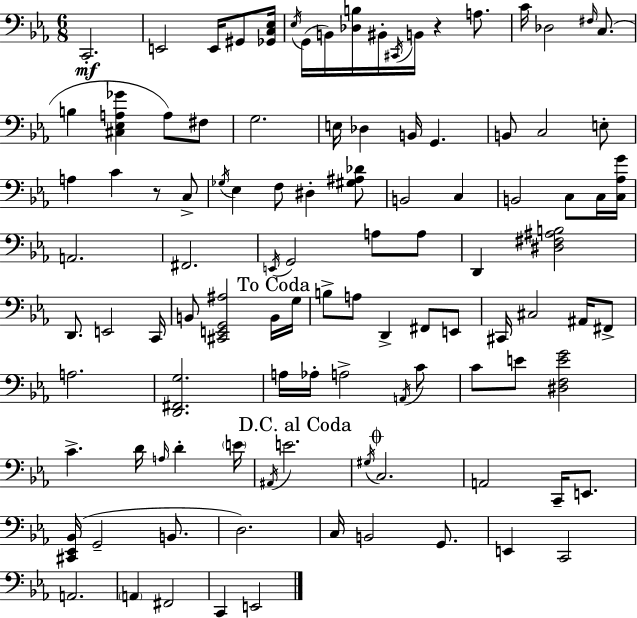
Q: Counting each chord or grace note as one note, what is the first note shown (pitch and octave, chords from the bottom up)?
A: C2